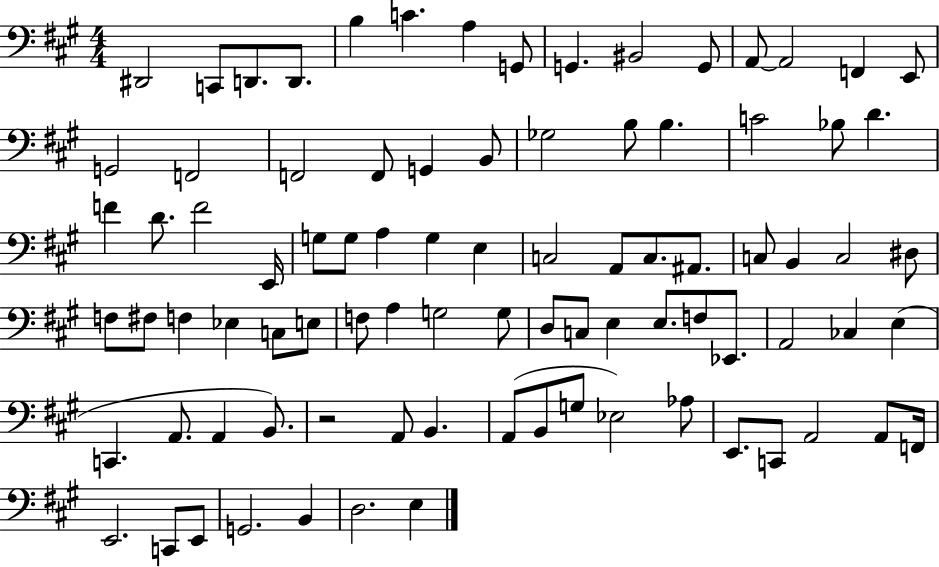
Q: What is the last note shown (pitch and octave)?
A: E3